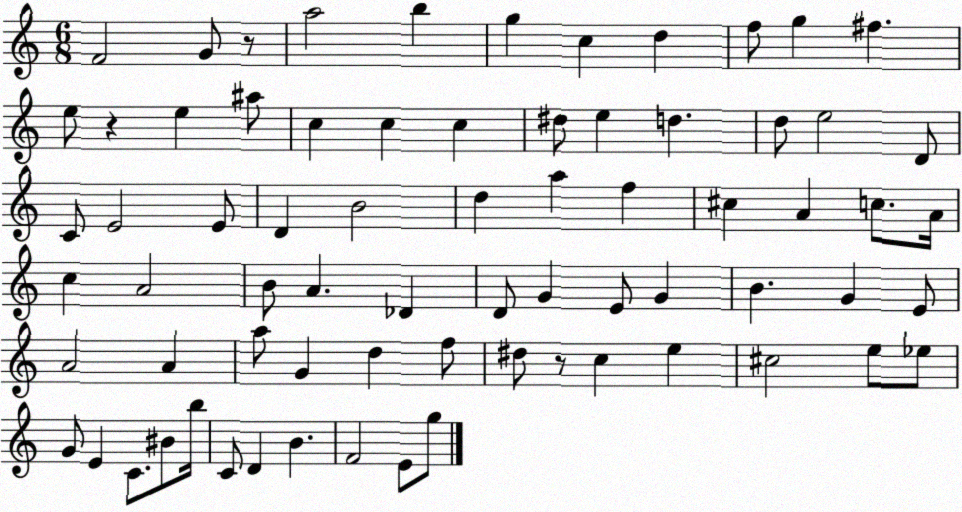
X:1
T:
M:6/8
L:1/8
K:C
F4 G z | a4 b2 | g2 c2 d2 | f g2 ^f3 |
e z2 e2 ^a | c2 c2 c2 | ^d e2 =d3 | d e4 D |
C E4 E | D2 B4 | d2 a2 f2 | ^c2 A2 =c3/2 A/2 |
c2 A4 | B A3 _D2 | D G2 E G2 | B3 G2 E |
A4 A2 | a G2 d2 f | ^d z c2 e2 | ^c4 e _e |
G E2 C3/2 ^B =b/2 | C D2 B3 | F4 E g |]